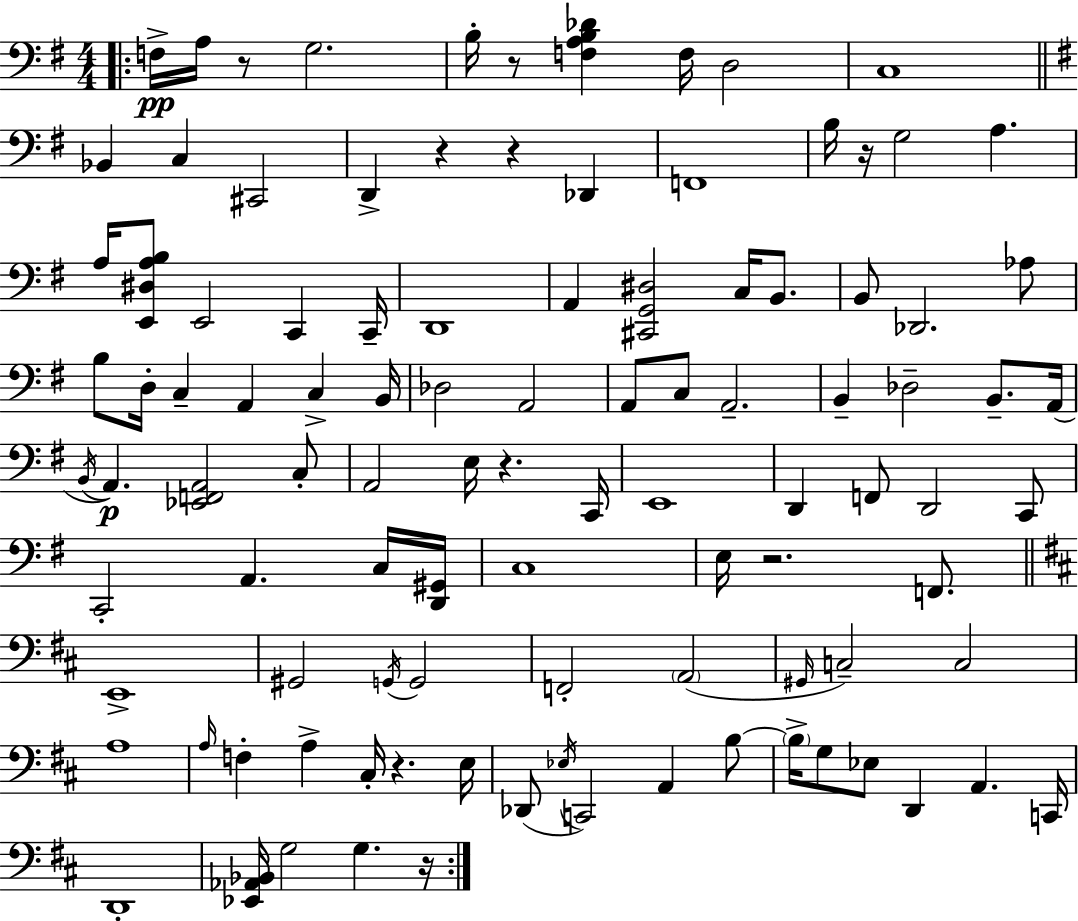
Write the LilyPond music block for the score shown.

{
  \clef bass
  \numericTimeSignature
  \time 4/4
  \key e \minor
  \repeat volta 2 { \bar ".|:" f16->\pp a16 r8 g2. | b16-. r8 <f a b des'>4 f16 d2 | c1 | \bar "||" \break \key g \major bes,4 c4 cis,2 | d,4-> r4 r4 des,4 | f,1 | b16 r16 g2 a4. | \break a16 <e, dis a b>8 e,2 c,4 c,16-- | d,1 | a,4 <cis, g, dis>2 c16 b,8. | b,8 des,2. aes8 | \break b8 d16-. c4-- a,4 c4-> b,16 | des2 a,2 | a,8 c8 a,2.-- | b,4-- des2-- b,8.-- a,16( | \break \acciaccatura { b,16 } a,4.\p) <ees, f, a,>2 c8-. | a,2 e16 r4. c,16 | e,1 | d,4 f,8 d,2 c,8 | \break c,2-. a,4. c16 <d, gis,>16 | c1 | e16 r2. f,8. | \bar "||" \break \key b \minor e,1-> | gis,2 \acciaccatura { g,16 } g,2 | f,2-. \parenthesize a,2( | \grace { gis,16 } c2--) c2 | \break a1 | \grace { a16 } f4-. a4-> cis16-. r4. e16 | des,8( \acciaccatura { ees16 } c,2) a,4 b8~ | \parenthesize b16-> g8 ees8 d,4 a,4. c,16 | \break d,1-. | <ees, aes, bes,>16 g2 g4. r16 | }
}